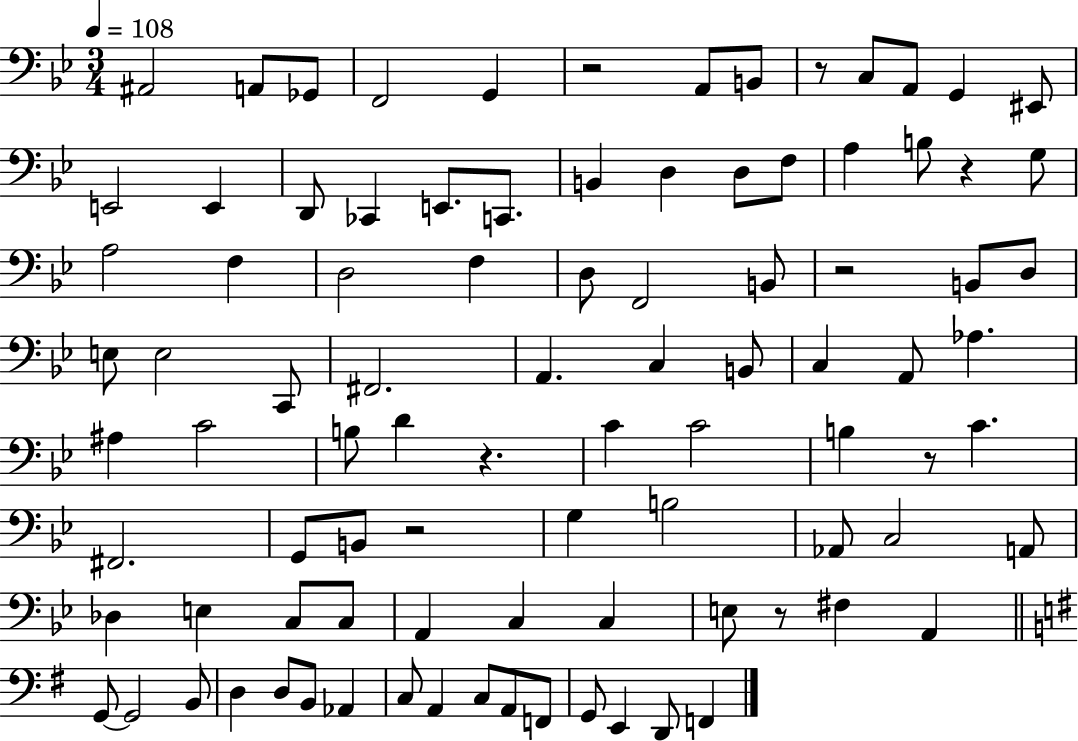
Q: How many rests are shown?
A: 8